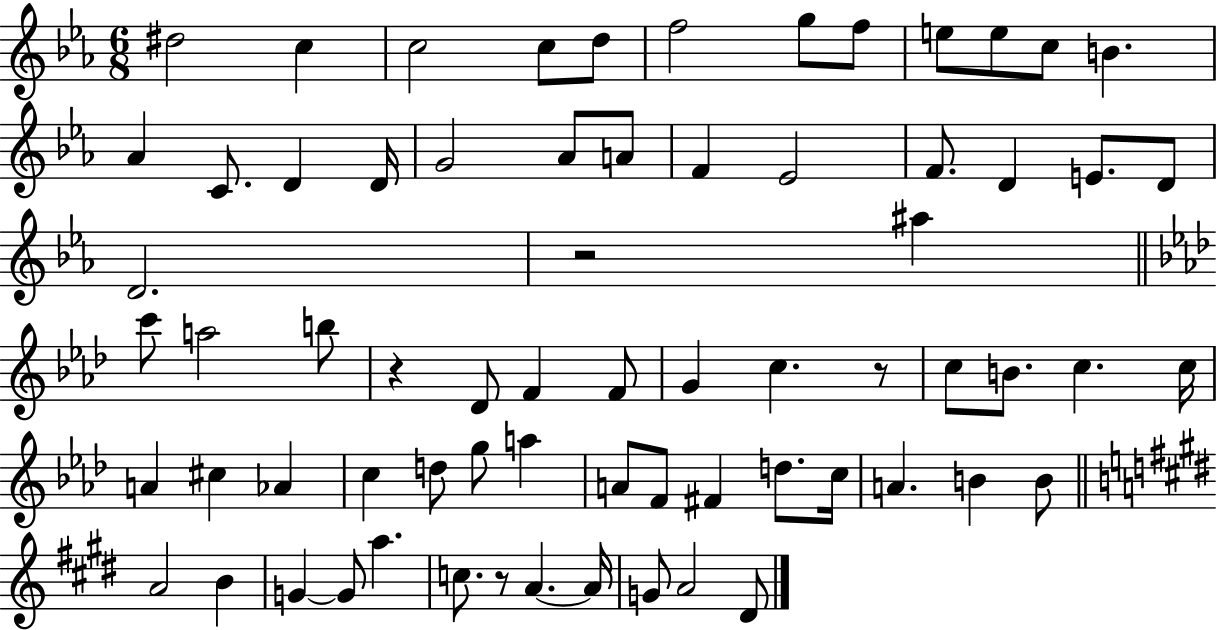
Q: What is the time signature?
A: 6/8